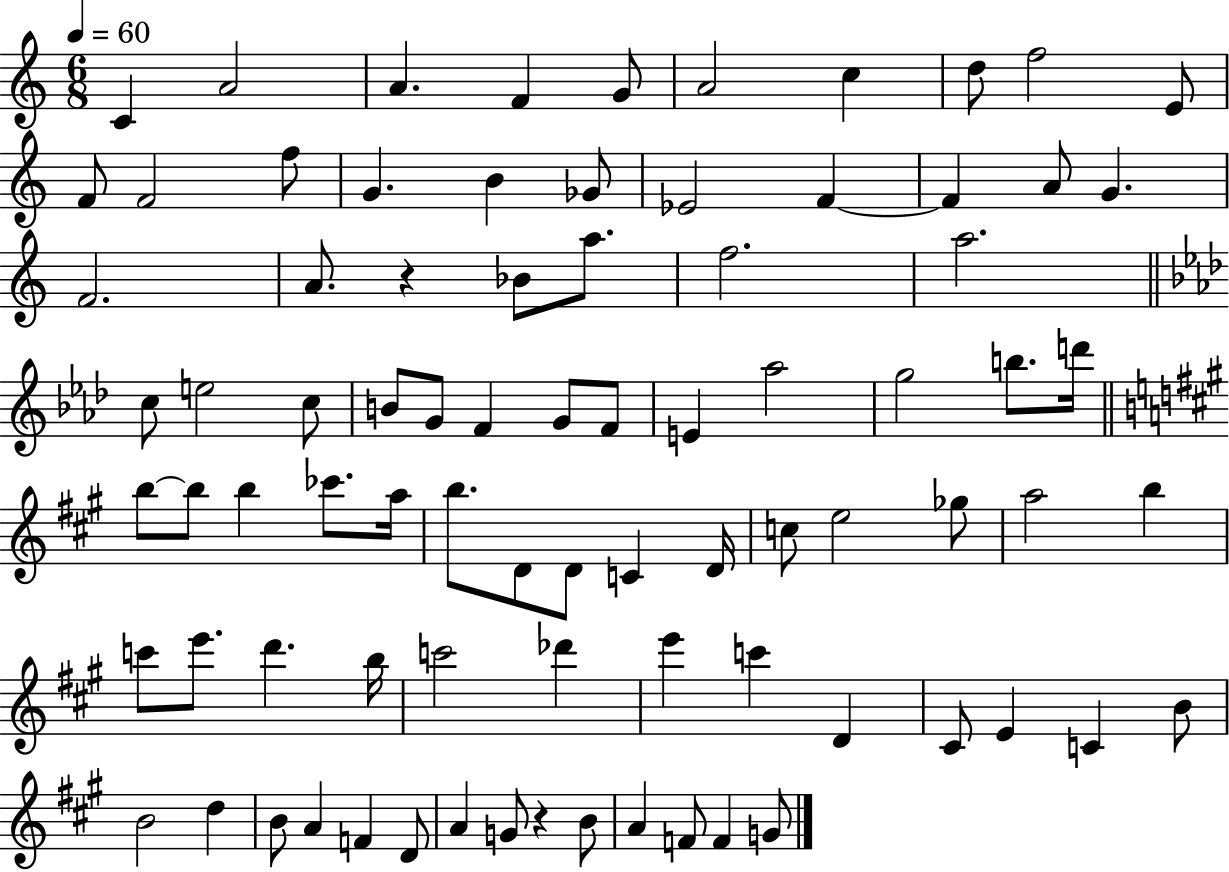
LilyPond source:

{
  \clef treble
  \numericTimeSignature
  \time 6/8
  \key c \major
  \tempo 4 = 60
  c'4 a'2 | a'4. f'4 g'8 | a'2 c''4 | d''8 f''2 e'8 | \break f'8 f'2 f''8 | g'4. b'4 ges'8 | ees'2 f'4~ | f'4 a'8 g'4. | \break f'2. | a'8. r4 bes'8 a''8. | f''2. | a''2. | \break \bar "||" \break \key aes \major c''8 e''2 c''8 | b'8 g'8 f'4 g'8 f'8 | e'4 aes''2 | g''2 b''8. d'''16 | \break \bar "||" \break \key a \major b''8~ b''8 b''4 ces'''8. a''16 | b''8. d'8 d'8 c'4 d'16 | c''8 e''2 ges''8 | a''2 b''4 | \break c'''8 e'''8. d'''4. b''16 | c'''2 des'''4 | e'''4 c'''4 d'4 | cis'8 e'4 c'4 b'8 | \break b'2 d''4 | b'8 a'4 f'4 d'8 | a'4 g'8 r4 b'8 | a'4 f'8 f'4 g'8 | \break \bar "|."
}